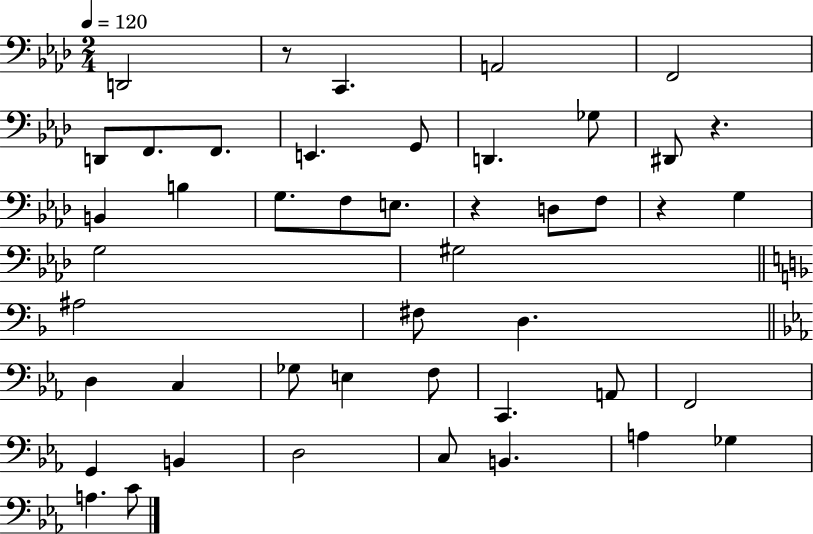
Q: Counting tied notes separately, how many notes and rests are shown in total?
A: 46